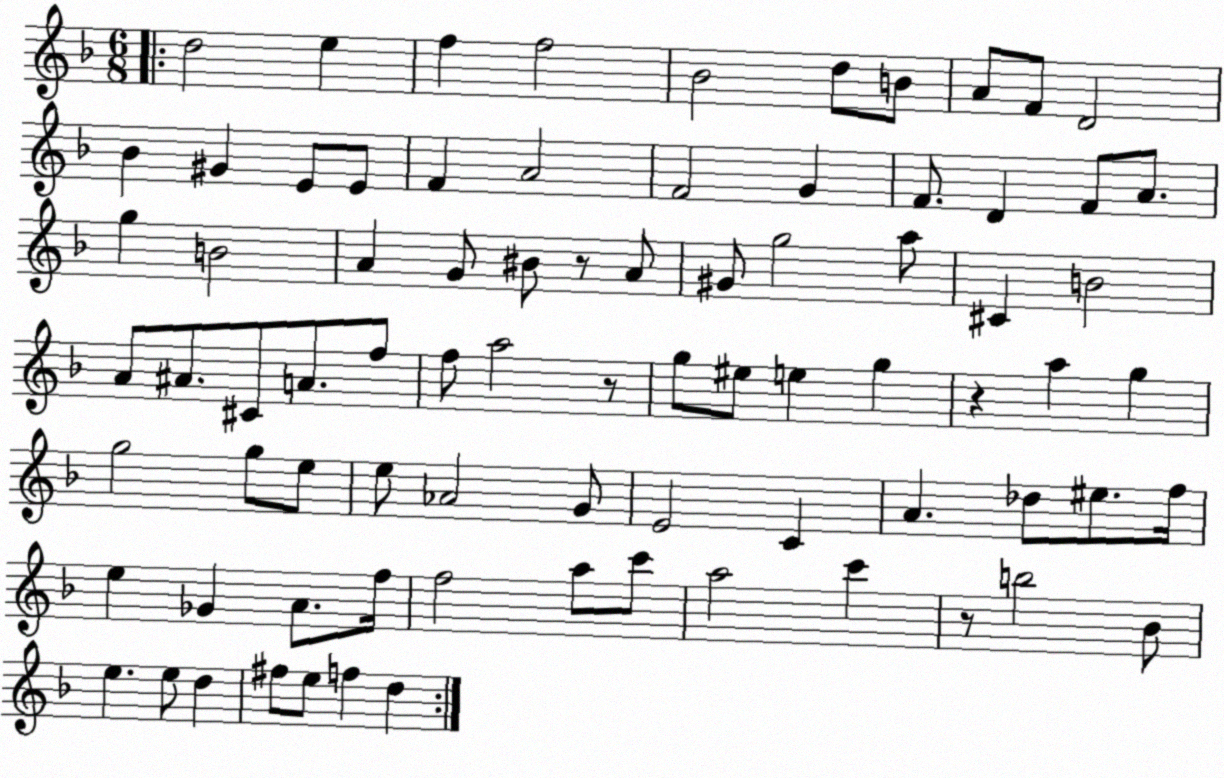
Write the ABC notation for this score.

X:1
T:
M:6/8
L:1/8
K:F
|: d4 e2 | f2 f4 | B4 d =B | A F D4 |
B2 ^G2 E E | F2 A4 | F4 G2 | F3/2 D2 F A3/2 |
g2 =B4 | A2 G ^B z A | ^G =g4 a | ^C2 =B4 |
A ^A3/2 ^C =A3/2 f | f a4 z | g ^e =e2 g2 | z2 a2 g2 |
g4 g e | e _A4 G | E4 C2 | A3 _d ^e3/2 f/2 |
e2 _G2 A3/2 f/2 | f4 a c' | a4 c'2 | z =b4 _B |
e3 e d2 | ^f e =f2 d2 :|